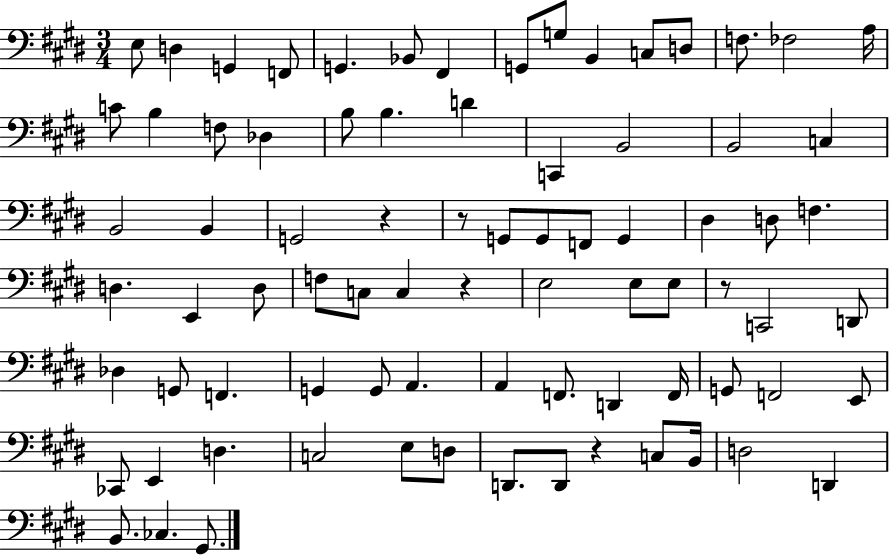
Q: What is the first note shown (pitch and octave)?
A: E3